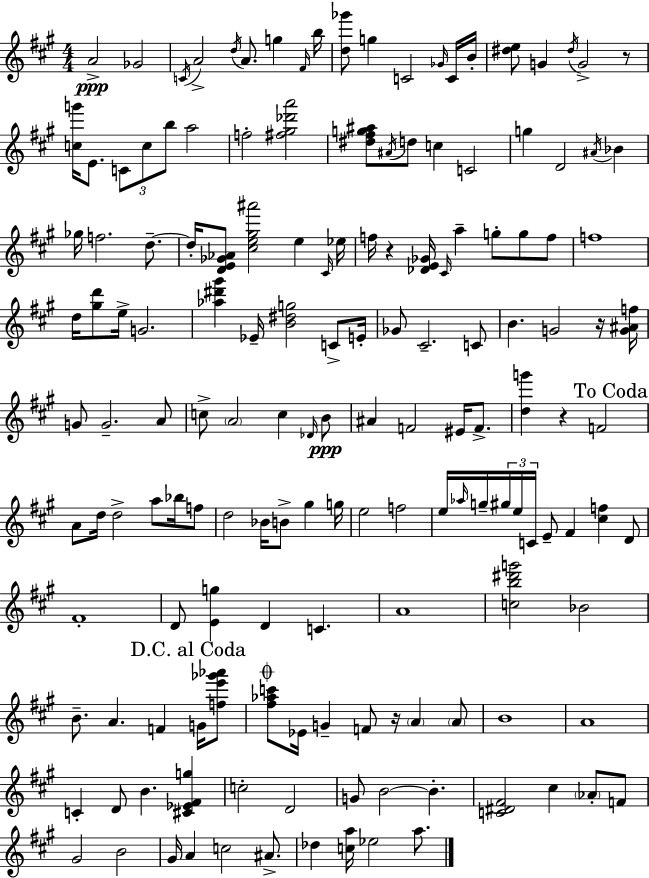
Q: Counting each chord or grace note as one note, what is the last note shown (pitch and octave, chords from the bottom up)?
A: A5